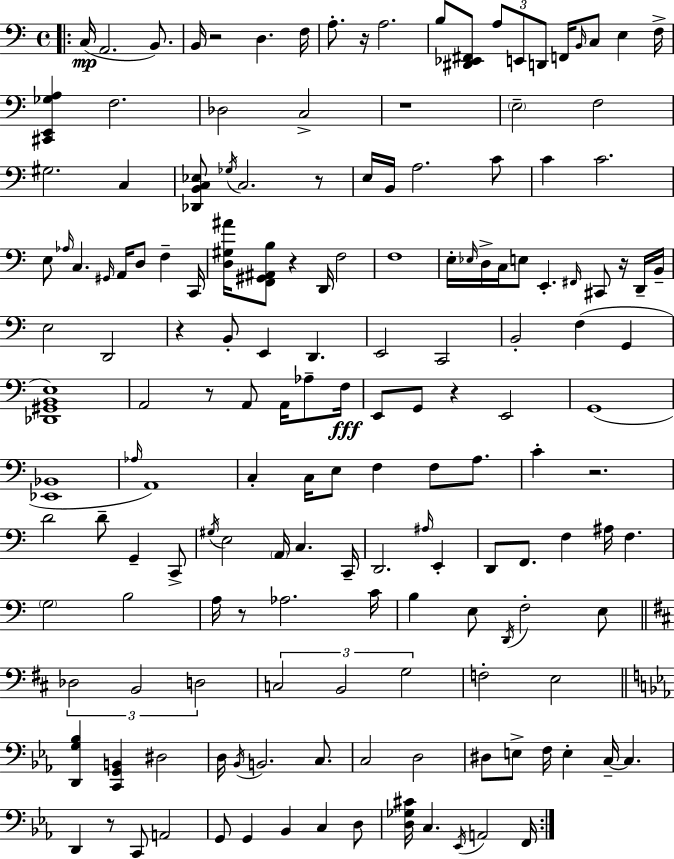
C3/s A2/h. B2/e. B2/s R/h D3/q. F3/s A3/e. R/s A3/h. B3/e [D#2,Eb2,F#2]/e 3(A3/e E2/e D2/e) F2/s {B2/s} C3/e E3/q F3/s [C#2,E2,Gb3,A3]/q F3/h. Db3/h C3/h R/w E3/h F3/h G#3/h. C3/q [Db2,B2,C3,Eb3]/e {Gb3/s} C3/h. R/e E3/s B2/s A3/h. C4/e C4/q C4/h. E3/e {Ab3/s} C3/q. {G#2/s} A2/s D3/e F3/q C2/s [D3,G#3,A#4]/s [F2,G#2,A#2,B3]/e R/q D2/s F3/h F3/w E3/s {Eb3/s} D3/s C3/s E3/e E2/q. {F#2/s} C#2/e R/s D2/s B2/s E3/h D2/h R/q B2/e E2/q D2/q. E2/h C2/h B2/h F3/q G2/q [Db2,G#2,B2,E3]/w A2/h R/e A2/e A2/s Ab3/e F3/s E2/e G2/e R/q E2/h G2/w [Eb2,Bb2]/w {Ab3/s} A2/w C3/q C3/s E3/e F3/q F3/e A3/e. C4/q R/h. D4/h D4/e G2/q C2/e {G#3/s} E3/h A2/s C3/q. C2/s D2/h. {A#3/s} E2/q D2/e F2/e. F3/q A#3/s F3/q. G3/h B3/h A3/s R/e Ab3/h. C4/s B3/q E3/e {D2/s} F3/h E3/e 3(Db3/h B2/h D3/h) 3(C3/h B2/h G3/h) F3/h E3/h [D2,G3,Bb3]/q [C2,G2,B2]/q D#3/h D3/s {Bb2/s} B2/h. C3/e. C3/h D3/h D#3/e E3/e F3/s E3/q C3/s C3/q. D2/q R/e C2/e A2/h G2/e G2/q Bb2/q C3/q D3/e [D3,Gb3,C#4]/s C3/q. {Eb2/s} A2/h F2/s